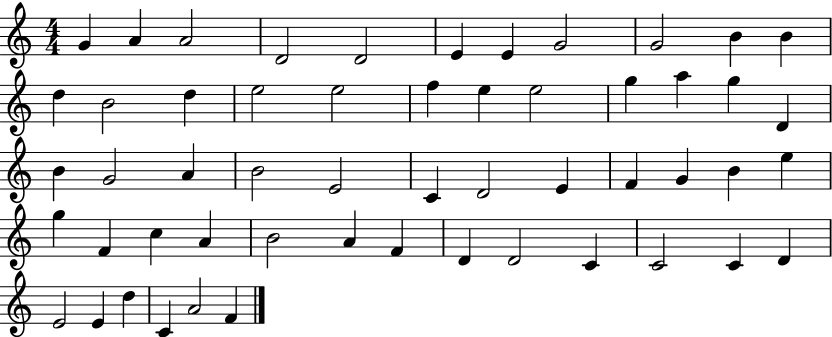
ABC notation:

X:1
T:
M:4/4
L:1/8
K:C
G2 A2 A4 | D4 D4 | E2 E2 G4 | G4 B2 B2 |
d2 B4 d2 | e4 e4 | f2 e2 e4 | g2 a2 g2 D2 |
B2 G4 A2 | B4 E4 | C2 D4 E2 | F2 G2 B2 e2 |
g2 F2 c2 A2 | B4 A2 F2 | D2 D4 C2 | C4 C2 D2 |
E4 E2 d2 | C2 A4 F2 |]